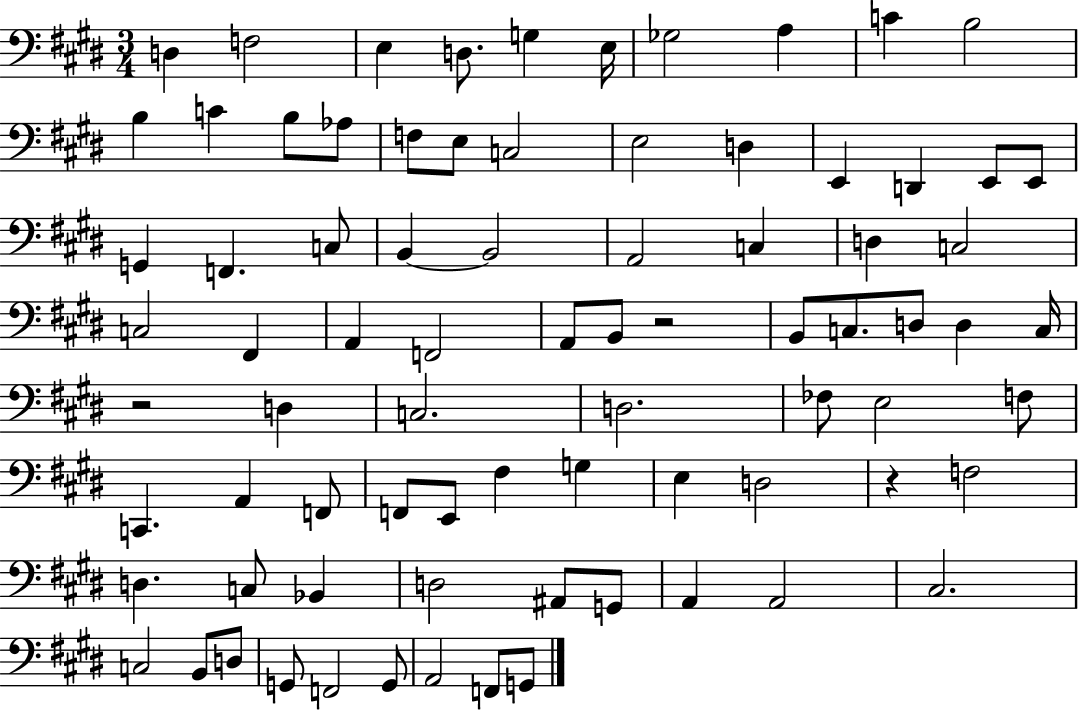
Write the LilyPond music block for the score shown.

{
  \clef bass
  \numericTimeSignature
  \time 3/4
  \key e \major
  d4 f2 | e4 d8. g4 e16 | ges2 a4 | c'4 b2 | \break b4 c'4 b8 aes8 | f8 e8 c2 | e2 d4 | e,4 d,4 e,8 e,8 | \break g,4 f,4. c8 | b,4~ b,2 | a,2 c4 | d4 c2 | \break c2 fis,4 | a,4 f,2 | a,8 b,8 r2 | b,8 c8. d8 d4 c16 | \break r2 d4 | c2. | d2. | fes8 e2 f8 | \break c,4. a,4 f,8 | f,8 e,8 fis4 g4 | e4 d2 | r4 f2 | \break d4. c8 bes,4 | d2 ais,8 g,8 | a,4 a,2 | cis2. | \break c2 b,8 d8 | g,8 f,2 g,8 | a,2 f,8 g,8 | \bar "|."
}